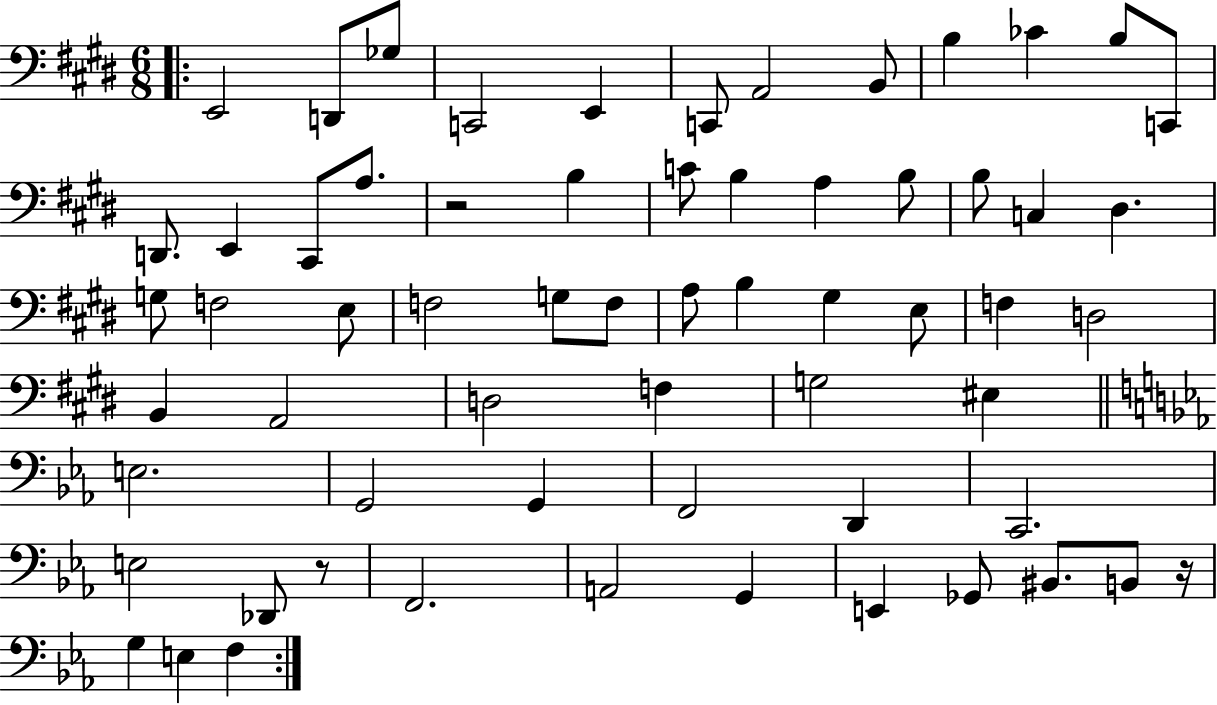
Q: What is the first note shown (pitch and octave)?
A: E2